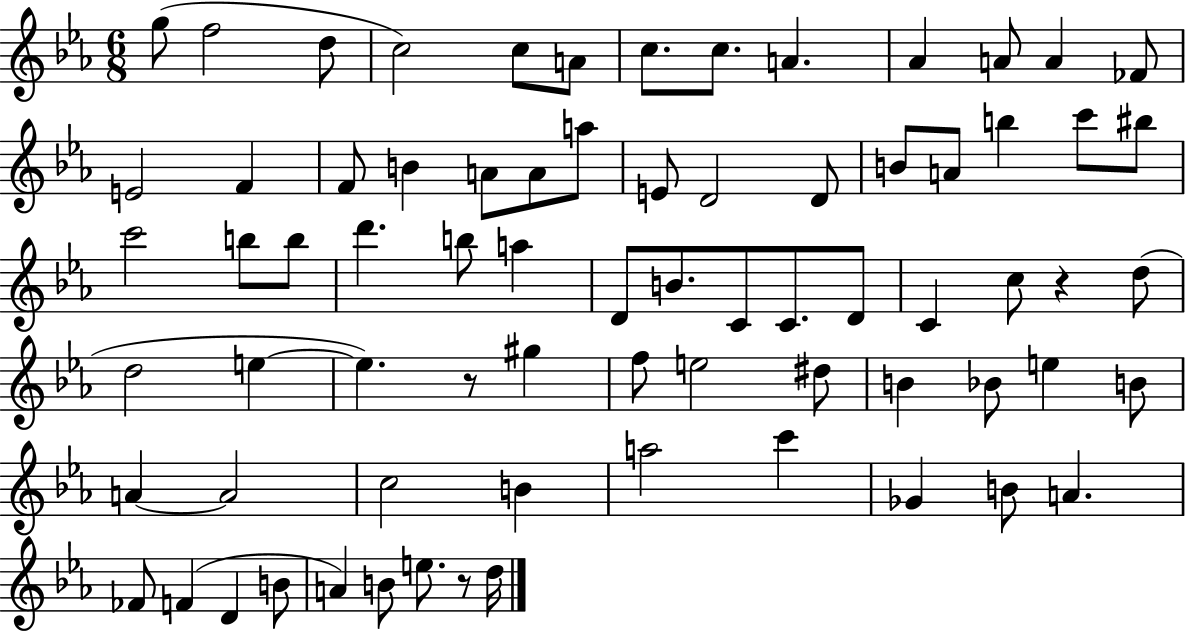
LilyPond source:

{
  \clef treble
  \numericTimeSignature
  \time 6/8
  \key ees \major
  g''8( f''2 d''8 | c''2) c''8 a'8 | c''8. c''8. a'4. | aes'4 a'8 a'4 fes'8 | \break e'2 f'4 | f'8 b'4 a'8 a'8 a''8 | e'8 d'2 d'8 | b'8 a'8 b''4 c'''8 bis''8 | \break c'''2 b''8 b''8 | d'''4. b''8 a''4 | d'8 b'8. c'8 c'8. d'8 | c'4 c''8 r4 d''8( | \break d''2 e''4~ | e''4.) r8 gis''4 | f''8 e''2 dis''8 | b'4 bes'8 e''4 b'8 | \break a'4~ a'2 | c''2 b'4 | a''2 c'''4 | ges'4 b'8 a'4. | \break fes'8 f'4( d'4 b'8 | a'4) b'8 e''8. r8 d''16 | \bar "|."
}